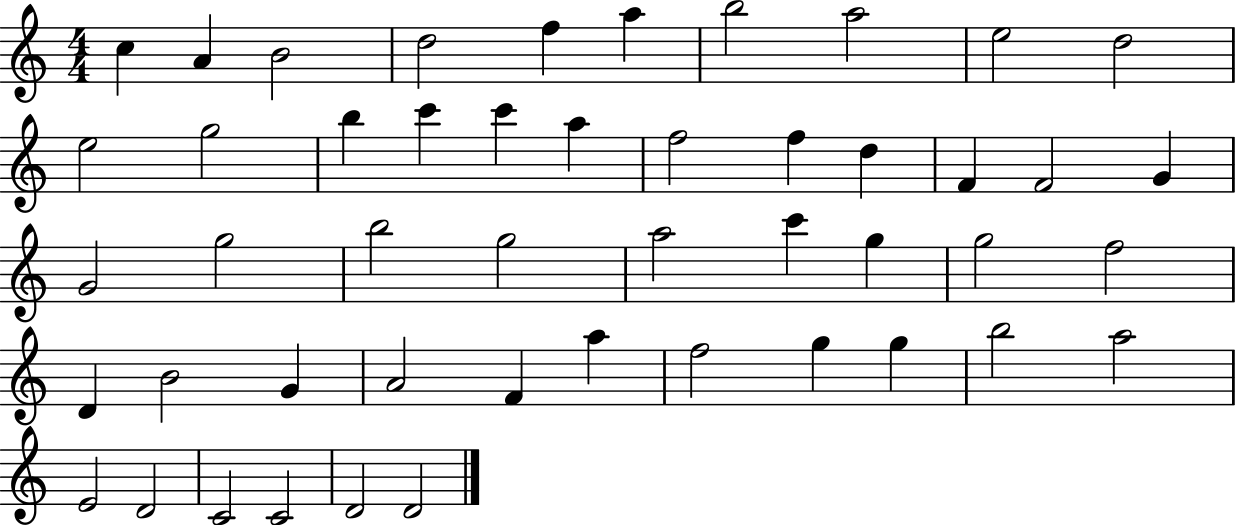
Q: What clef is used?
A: treble